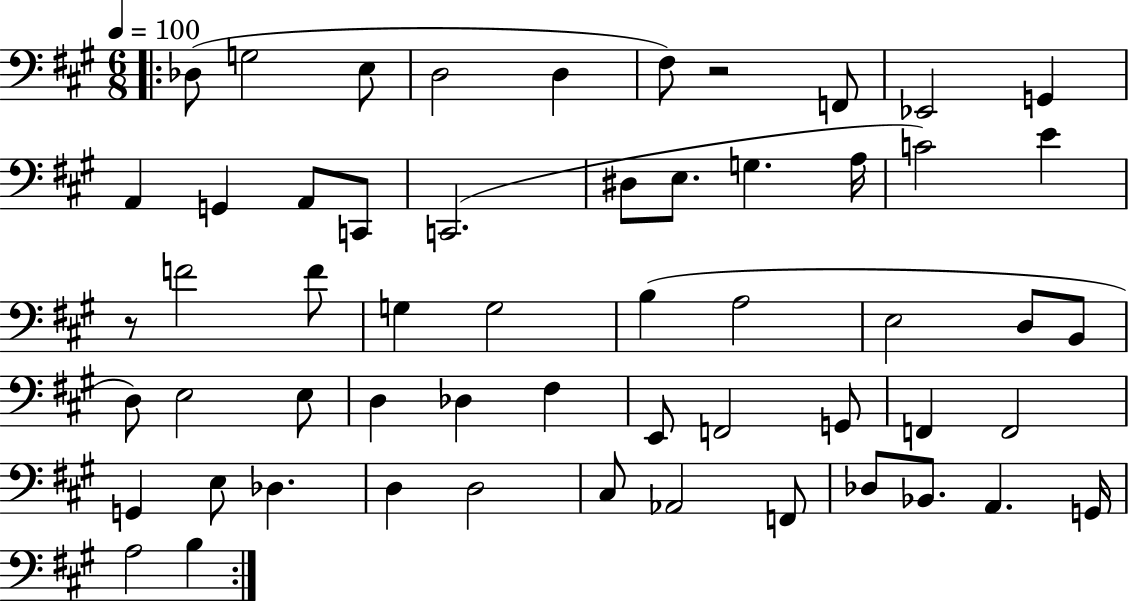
{
  \clef bass
  \numericTimeSignature
  \time 6/8
  \key a \major
  \tempo 4 = 100
  \repeat volta 2 { \bar ".|:" des8( g2 e8 | d2 d4 | fis8) r2 f,8 | ees,2 g,4 | \break a,4 g,4 a,8 c,8 | c,2.( | dis8 e8. g4. a16 | c'2) e'4 | \break r8 f'2 f'8 | g4 g2 | b4( a2 | e2 d8 b,8 | \break d8) e2 e8 | d4 des4 fis4 | e,8 f,2 g,8 | f,4 f,2 | \break g,4 e8 des4. | d4 d2 | cis8 aes,2 f,8 | des8 bes,8. a,4. g,16 | \break a2 b4 | }
}